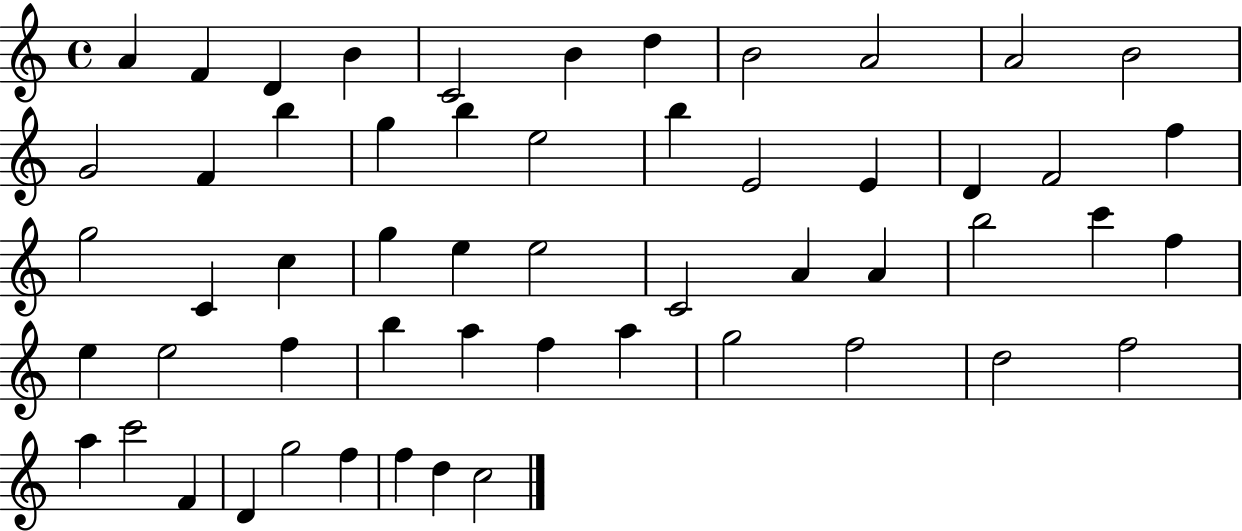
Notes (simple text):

A4/q F4/q D4/q B4/q C4/h B4/q D5/q B4/h A4/h A4/h B4/h G4/h F4/q B5/q G5/q B5/q E5/h B5/q E4/h E4/q D4/q F4/h F5/q G5/h C4/q C5/q G5/q E5/q E5/h C4/h A4/q A4/q B5/h C6/q F5/q E5/q E5/h F5/q B5/q A5/q F5/q A5/q G5/h F5/h D5/h F5/h A5/q C6/h F4/q D4/q G5/h F5/q F5/q D5/q C5/h